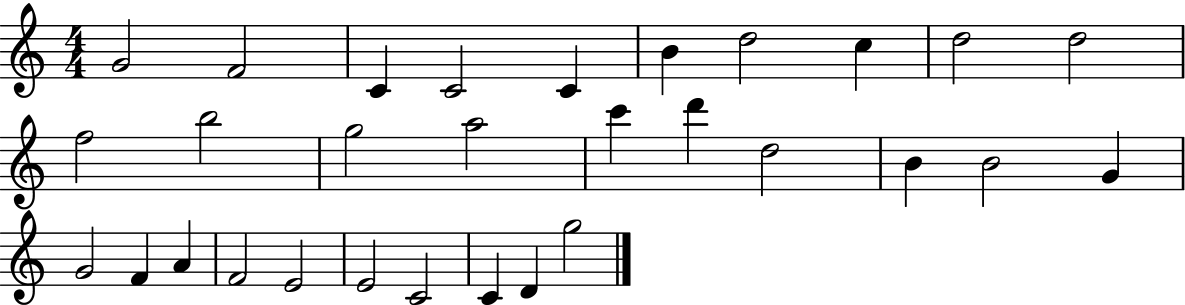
{
  \clef treble
  \numericTimeSignature
  \time 4/4
  \key c \major
  g'2 f'2 | c'4 c'2 c'4 | b'4 d''2 c''4 | d''2 d''2 | \break f''2 b''2 | g''2 a''2 | c'''4 d'''4 d''2 | b'4 b'2 g'4 | \break g'2 f'4 a'4 | f'2 e'2 | e'2 c'2 | c'4 d'4 g''2 | \break \bar "|."
}